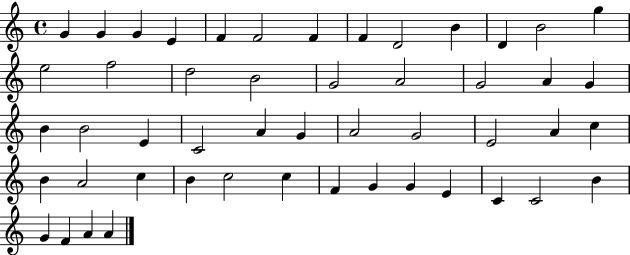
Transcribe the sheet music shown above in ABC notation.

X:1
T:
M:C
L:1/8
K:C
G2 G2 G2 E2 | F2 F4 F2 | F2 D4 B2 | D2 B4 g2 |
e4 f4 | d4 B4 | G4 A4 | G4 A2 G2 |
B2 B4 E2 | C4 A2 G2 | A4 G4 | E4 A2 c2 |
B2 A4 c2 | B2 c4 c2 | F2 G2 G2 E2 | C2 C4 B2 |
G2 F2 A2 A2 |]